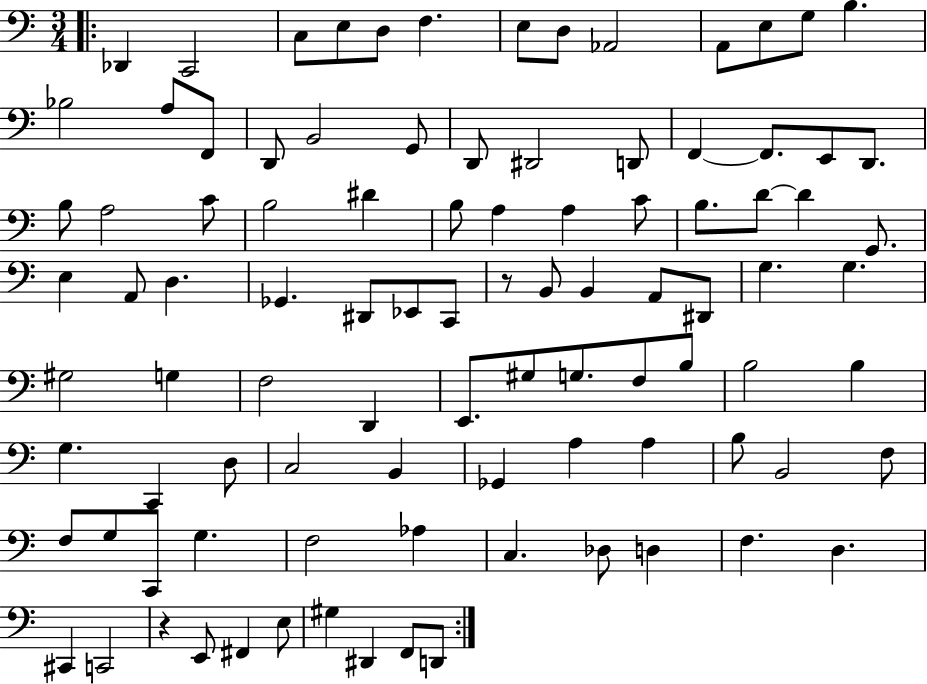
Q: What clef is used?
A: bass